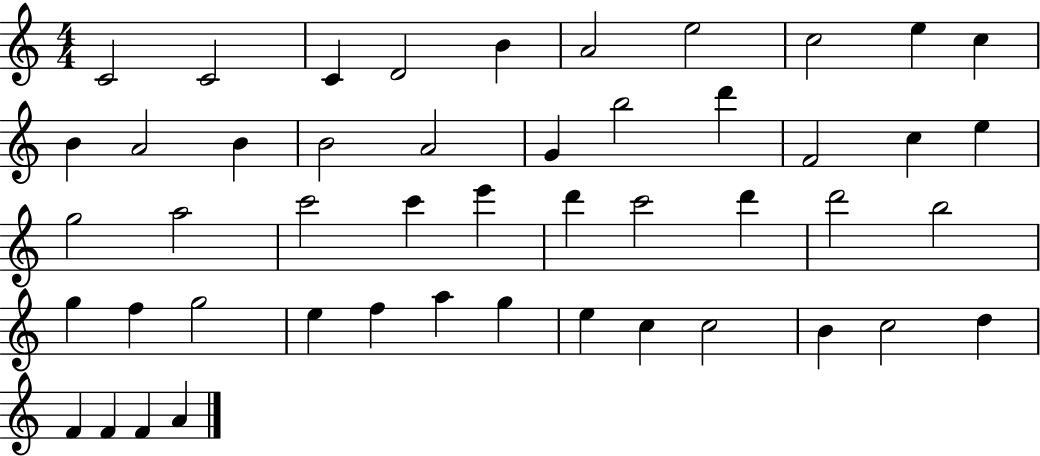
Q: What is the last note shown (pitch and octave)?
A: A4